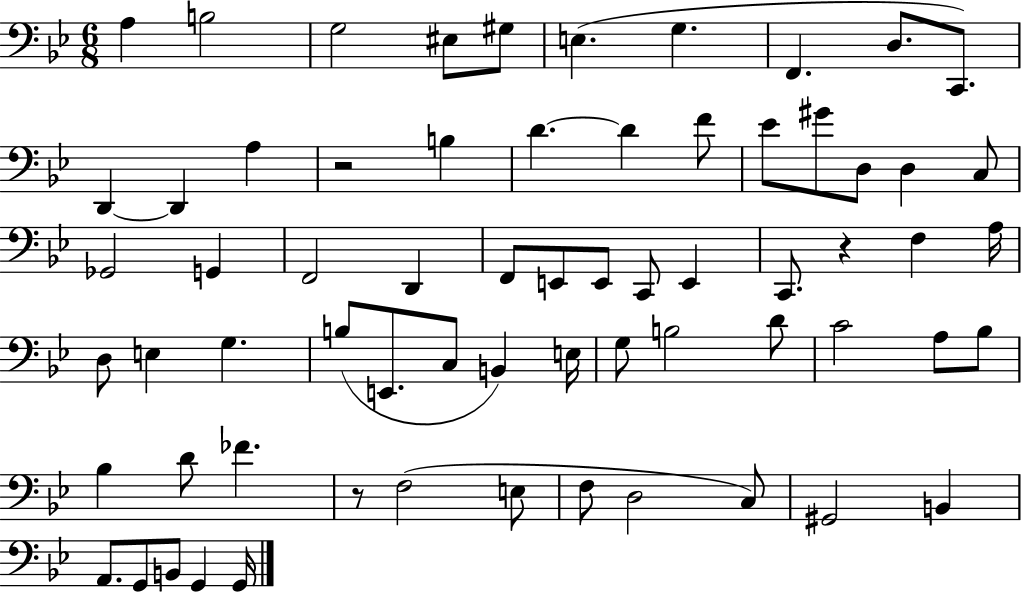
A3/q B3/h G3/h E#3/e G#3/e E3/q. G3/q. F2/q. D3/e. C2/e. D2/q D2/q A3/q R/h B3/q D4/q. D4/q F4/e Eb4/e G#4/e D3/e D3/q C3/e Gb2/h G2/q F2/h D2/q F2/e E2/e E2/e C2/e E2/q C2/e. R/q F3/q A3/s D3/e E3/q G3/q. B3/e E2/e. C3/e B2/q E3/s G3/e B3/h D4/e C4/h A3/e Bb3/e Bb3/q D4/e Fb4/q. R/e F3/h E3/e F3/e D3/h C3/e G#2/h B2/q A2/e. G2/e B2/e G2/q G2/s